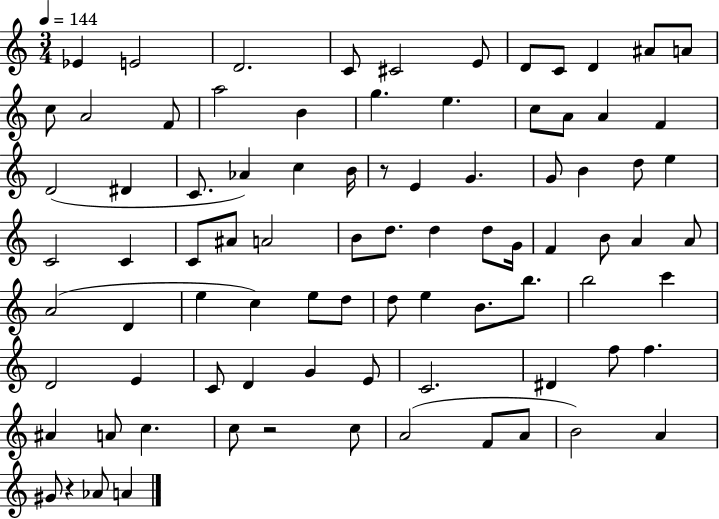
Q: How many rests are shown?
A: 3